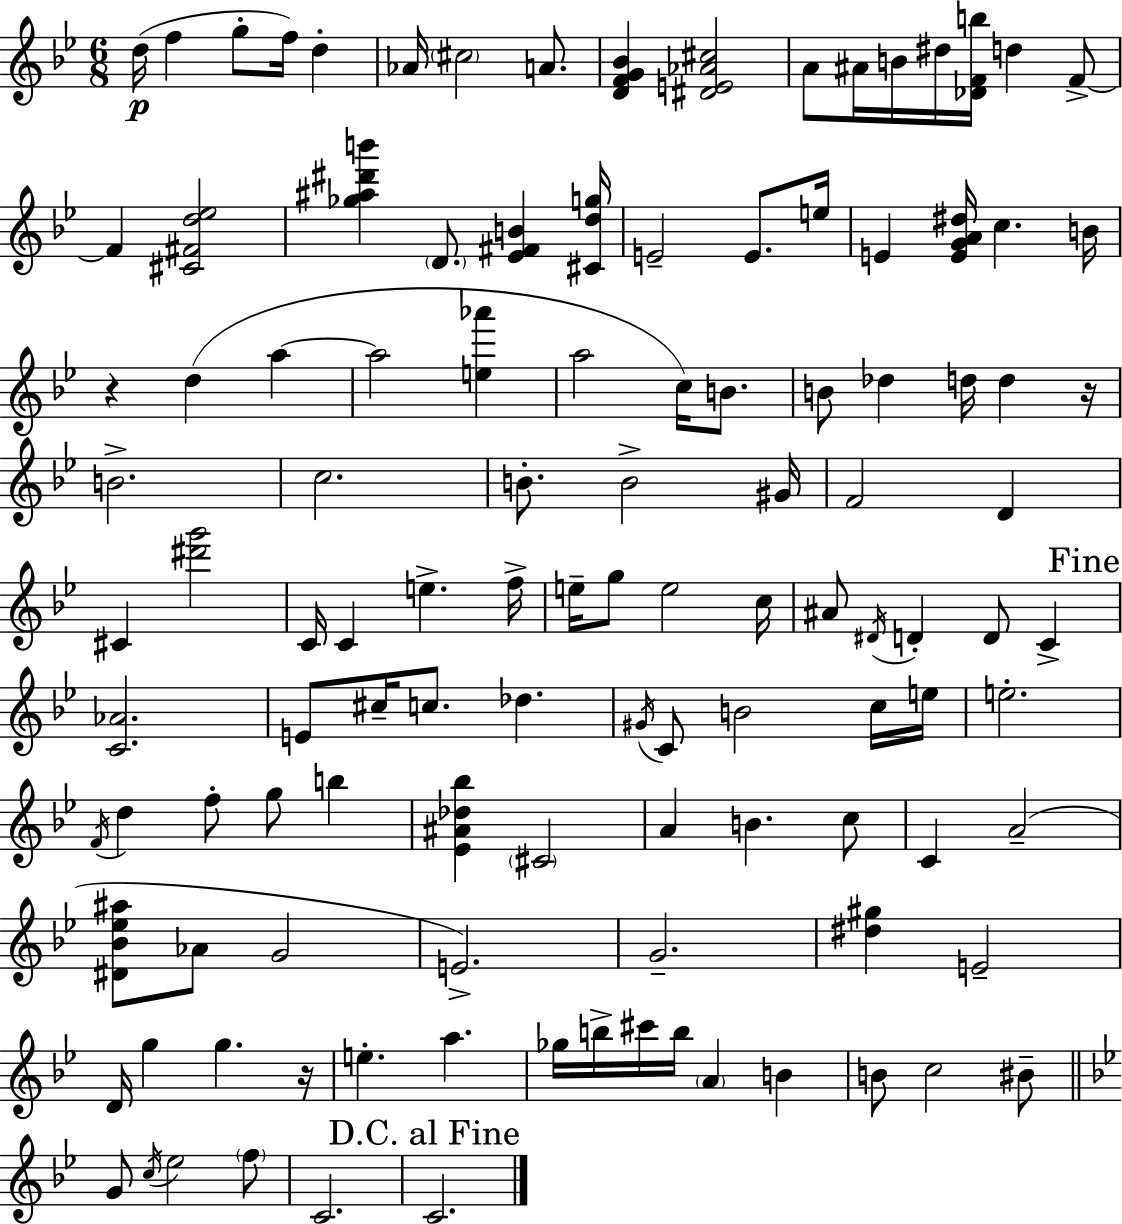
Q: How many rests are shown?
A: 3